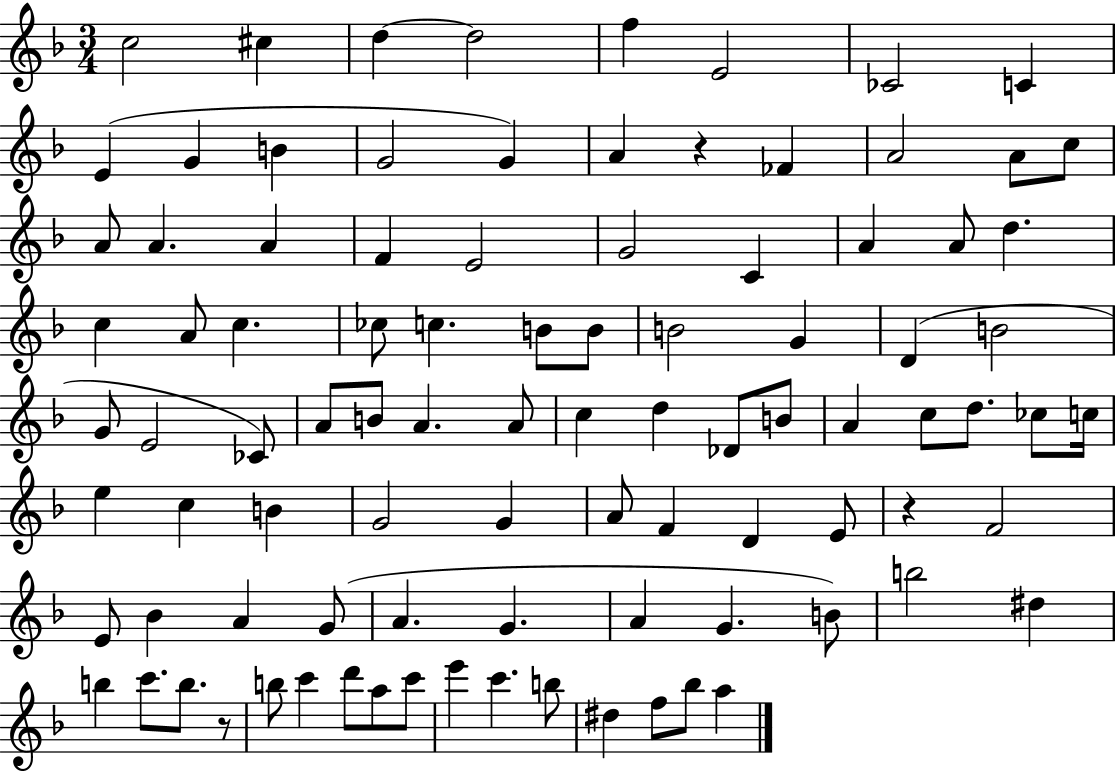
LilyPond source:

{
  \clef treble
  \numericTimeSignature
  \time 3/4
  \key f \major
  c''2 cis''4 | d''4~ d''2 | f''4 e'2 | ces'2 c'4 | \break e'4( g'4 b'4 | g'2 g'4) | a'4 r4 fes'4 | a'2 a'8 c''8 | \break a'8 a'4. a'4 | f'4 e'2 | g'2 c'4 | a'4 a'8 d''4. | \break c''4 a'8 c''4. | ces''8 c''4. b'8 b'8 | b'2 g'4 | d'4( b'2 | \break g'8 e'2 ces'8) | a'8 b'8 a'4. a'8 | c''4 d''4 des'8 b'8 | a'4 c''8 d''8. ces''8 c''16 | \break e''4 c''4 b'4 | g'2 g'4 | a'8 f'4 d'4 e'8 | r4 f'2 | \break e'8 bes'4 a'4 g'8( | a'4. g'4. | a'4 g'4. b'8) | b''2 dis''4 | \break b''4 c'''8. b''8. r8 | b''8 c'''4 d'''8 a''8 c'''8 | e'''4 c'''4. b''8 | dis''4 f''8 bes''8 a''4 | \break \bar "|."
}